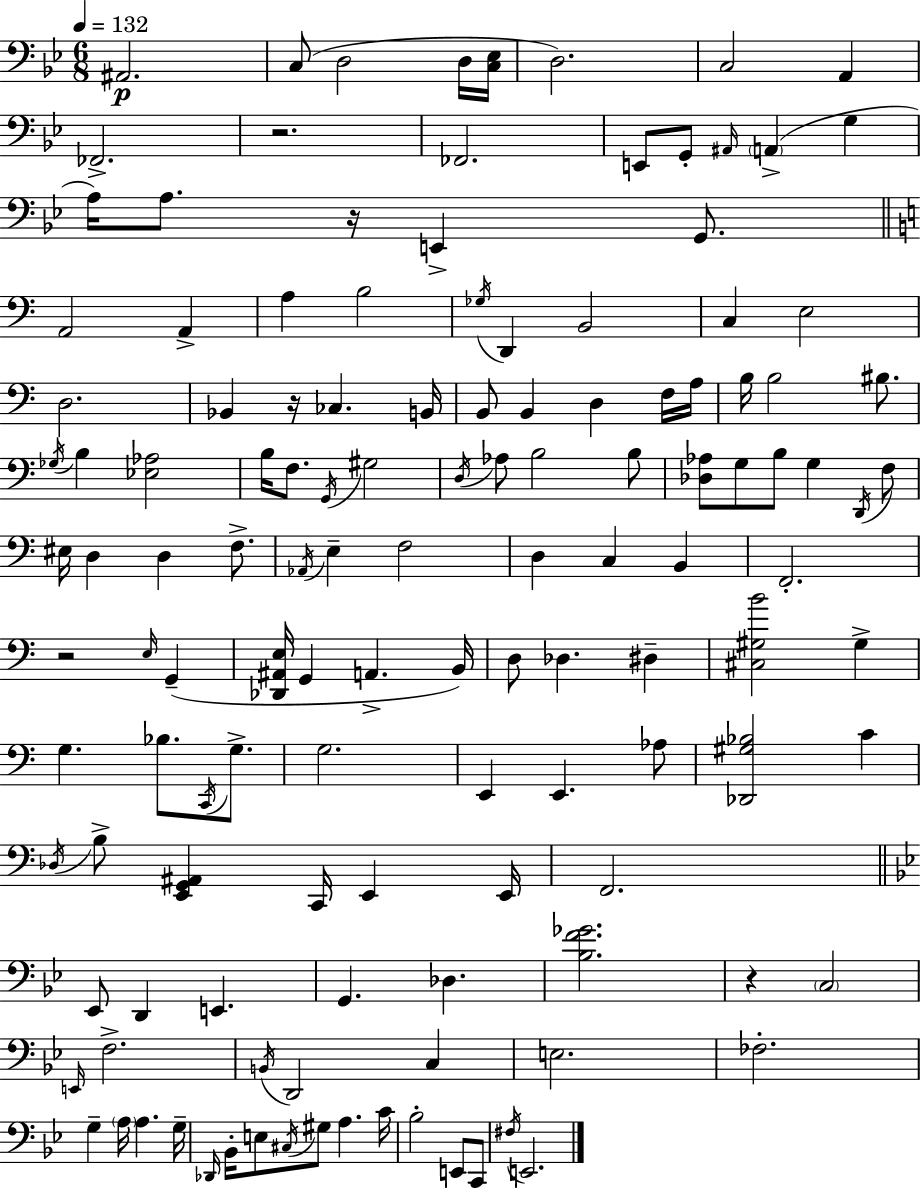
A#2/h. C3/e D3/h D3/s [C3,Eb3]/s D3/h. C3/h A2/q Fb2/h. R/h. Fb2/h. E2/e G2/e {A#2/s} A2/q G3/q A3/s A3/e. R/s E2/q G2/e. A2/h A2/q A3/q B3/h {Gb3/s} D2/q B2/h C3/q E3/h D3/h. Bb2/q R/s Cb3/q. B2/s B2/e B2/q D3/q F3/s A3/s B3/s B3/h B#3/e. {Gb3/s} B3/q [Eb3,Ab3]/h B3/s F3/e. {G2/s} G#3/h {D3/s} Ab3/e B3/h B3/e [Db3,Ab3]/e G3/e B3/e G3/q {D2/s} F3/e E#3/s D3/q D3/q F3/e. {Ab2/s} E3/q F3/h D3/q C3/q B2/q F2/h. R/h {E3/s} G2/q [Db2,A#2,E3]/s G2/q A2/q. B2/s D3/e Db3/q. D#3/q [C#3,G#3,B4]/h G#3/q G3/q. Bb3/e. {C2/s} G3/e. G3/h. E2/q E2/q. Ab3/e [Db2,G#3,Bb3]/h C4/q {Db3/s} B3/e [E2,G2,A#2]/q C2/s E2/q E2/s F2/h. Eb2/e D2/q E2/q. G2/q. Db3/q. [Bb3,F4,Gb4]/h. R/q C3/h {E2/s} F3/h. {B2/s} D2/h C3/q E3/h. Fb3/h. G3/q A3/s A3/q. G3/s {Db2/s} Bb2/s E3/e {C#3/s} G#3/e A3/q. C4/s Bb3/h E2/e C2/e {F#3/s} E2/h.